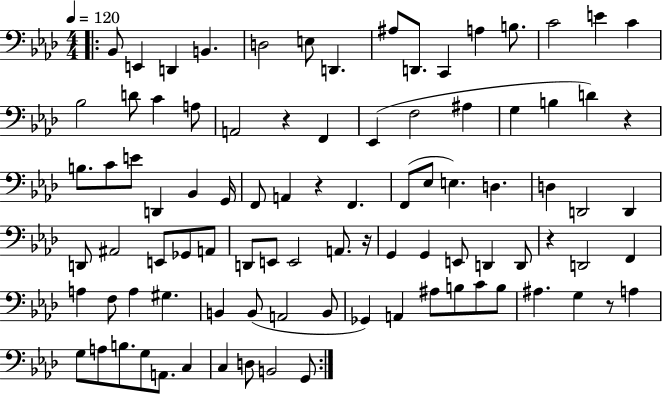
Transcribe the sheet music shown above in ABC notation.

X:1
T:
M:4/4
L:1/8
Q:1/4=120
K:Ab clef=bass
|: B,, =E,,2 =D,,2 =B,,3 | =D,4 =E, =D,,3 | ^A, =D,,3/2 C,,2 =A,2 =B,3/2 | C4 =E2 C2 |
B,4 =D C2 =A, | =A,,4 z2 F,,2 | (E,,2 F,4 ^A,2 | G,2 =B,2 =D2) z2 |
=B,3/2 C =E =D,,2 _B,,2 G,,/2 | F,, =A,,2 z2 F,,3 | (F,, E, =E,3) =D,3 | =D,2 =D,,4 =D,,2 |
=D,, ^A,,4 =E,, _G,, =A,, | =D,, =E,, =E,,4 =A,,3/2 z/2 | G,,2 G,,2 =E,, =D,,2 =D,, | z2 =D,,4 F,,2 |
=A,2 F, =A,2 ^G,3 | =B,,2 (=B,, =A,,4 =B,, | _G,,2) =A,,2 ^A, =B, C =B, | ^A,3 G,2 z =A,2 |
G, =A, =B,3/2 G, =A,,3/2 C,2 | C,2 =D, =B,,4 G,, :|